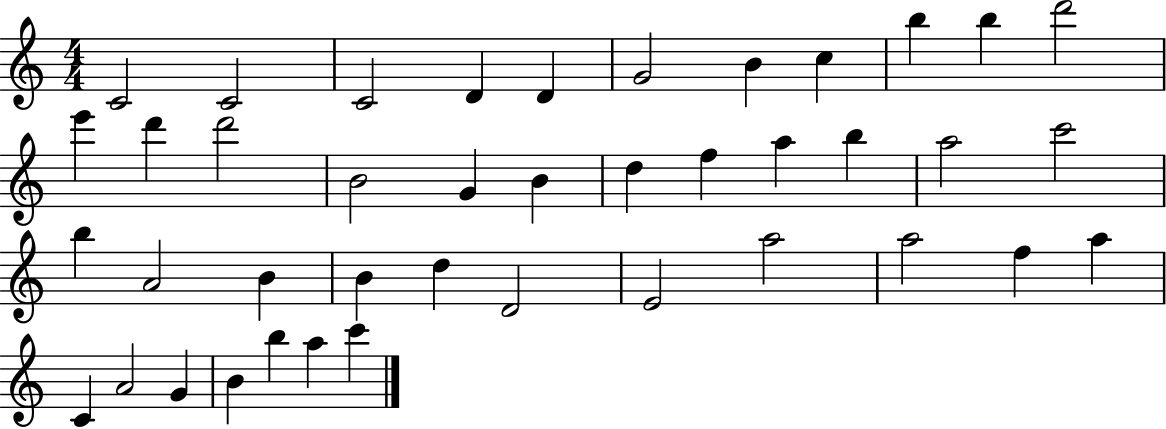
X:1
T:
M:4/4
L:1/8
K:C
C4 C4 | C4 D2 D2 | G4 B2 c2 | b2 b2 d'4 |
e'2 d'2 d'4 | B4 G2 B2 | d2 f2 a2 b2 | a4 c'4 |
b2 A4 B2 | B2 d2 D4 | E4 a4 | a4 f2 a2 |
C2 A4 G2 | B2 b2 a2 c'2 |]